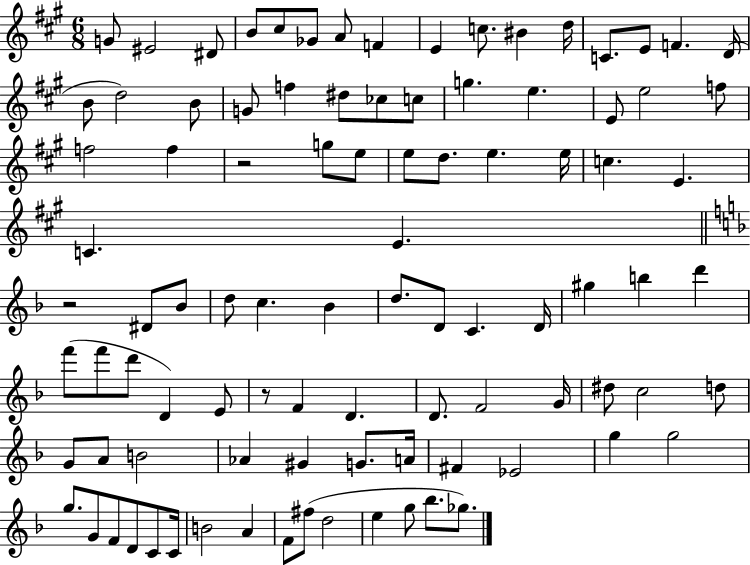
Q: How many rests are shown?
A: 3